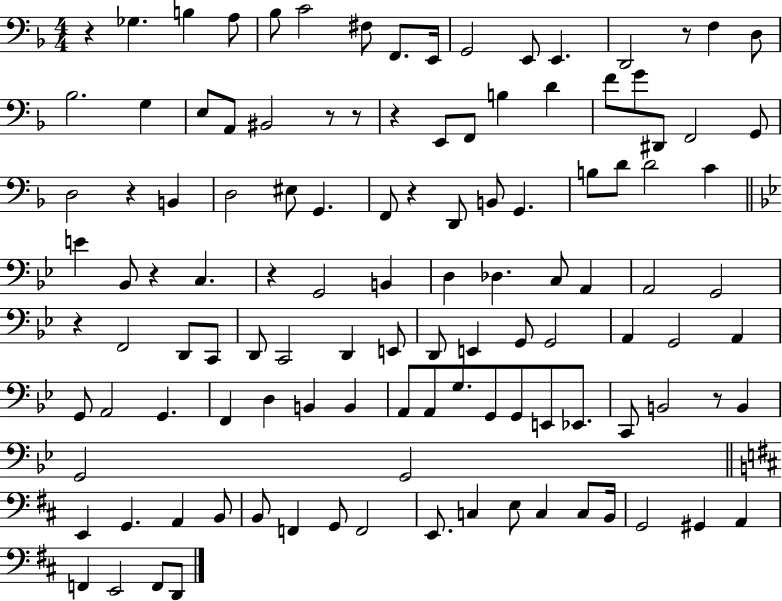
{
  \clef bass
  \numericTimeSignature
  \time 4/4
  \key f \major
  r4 ges4. b4 a8 | bes8 c'2 fis8 f,8. e,16 | g,2 e,8 e,4. | d,2 r8 f4 d8 | \break bes2. g4 | e8 a,8 bis,2 r8 r8 | r4 e,8 f,8 b4 d'4 | f'8 g'8 dis,8 f,2 g,8 | \break d2 r4 b,4 | d2 eis8 g,4. | f,8 r4 d,8 b,8 g,4. | b8 d'8 d'2 c'4 | \break \bar "||" \break \key bes \major e'4 bes,8 r4 c4. | r4 g,2 b,4 | d4 des4. c8 a,4 | a,2 g,2 | \break r4 f,2 d,8 c,8 | d,8 c,2 d,4 e,8 | d,8 e,4 g,8 g,2 | a,4 g,2 a,4 | \break g,8 a,2 g,4. | f,4 d4 b,4 b,4 | a,8 a,8 g8. g,8 g,8 e,8 ees,8. | c,8 b,2 r8 b,4 | \break g,2 g,2 | \bar "||" \break \key d \major e,4 g,4. a,4 b,8 | b,8 f,4 g,8 f,2 | e,8. c4 e8 c4 c8 b,16 | g,2 gis,4 a,4 | \break f,4 e,2 f,8 d,8 | \bar "|."
}